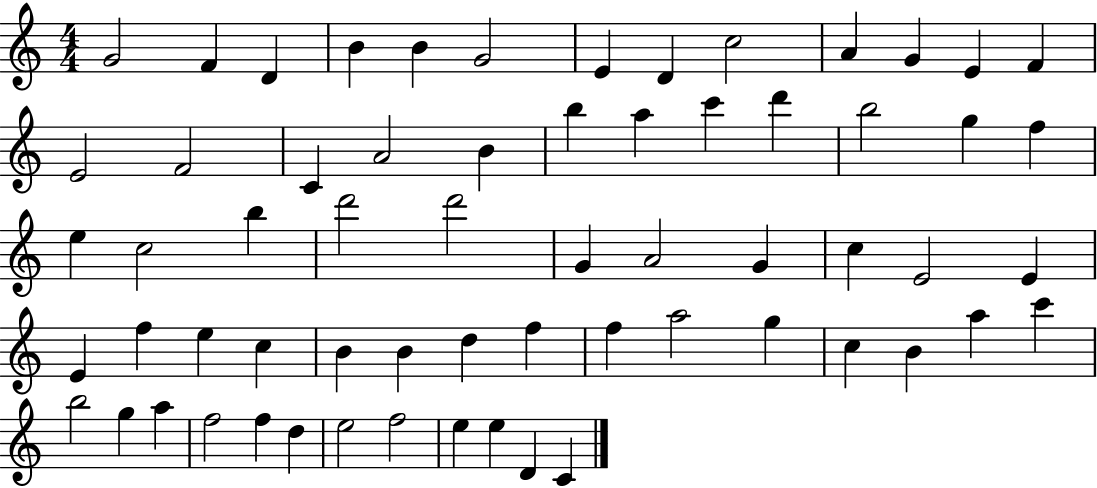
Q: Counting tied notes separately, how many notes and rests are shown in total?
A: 63